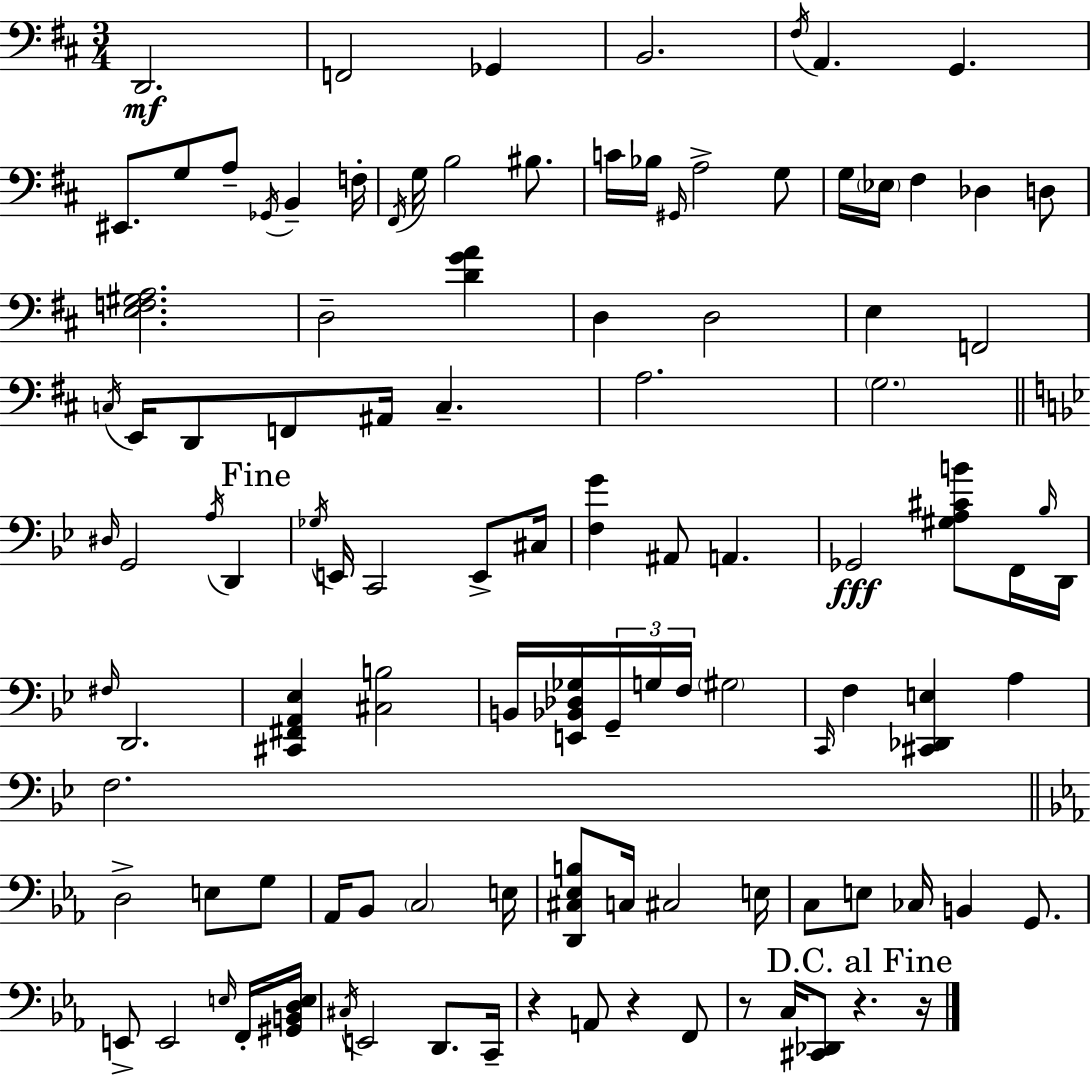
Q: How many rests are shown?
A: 5